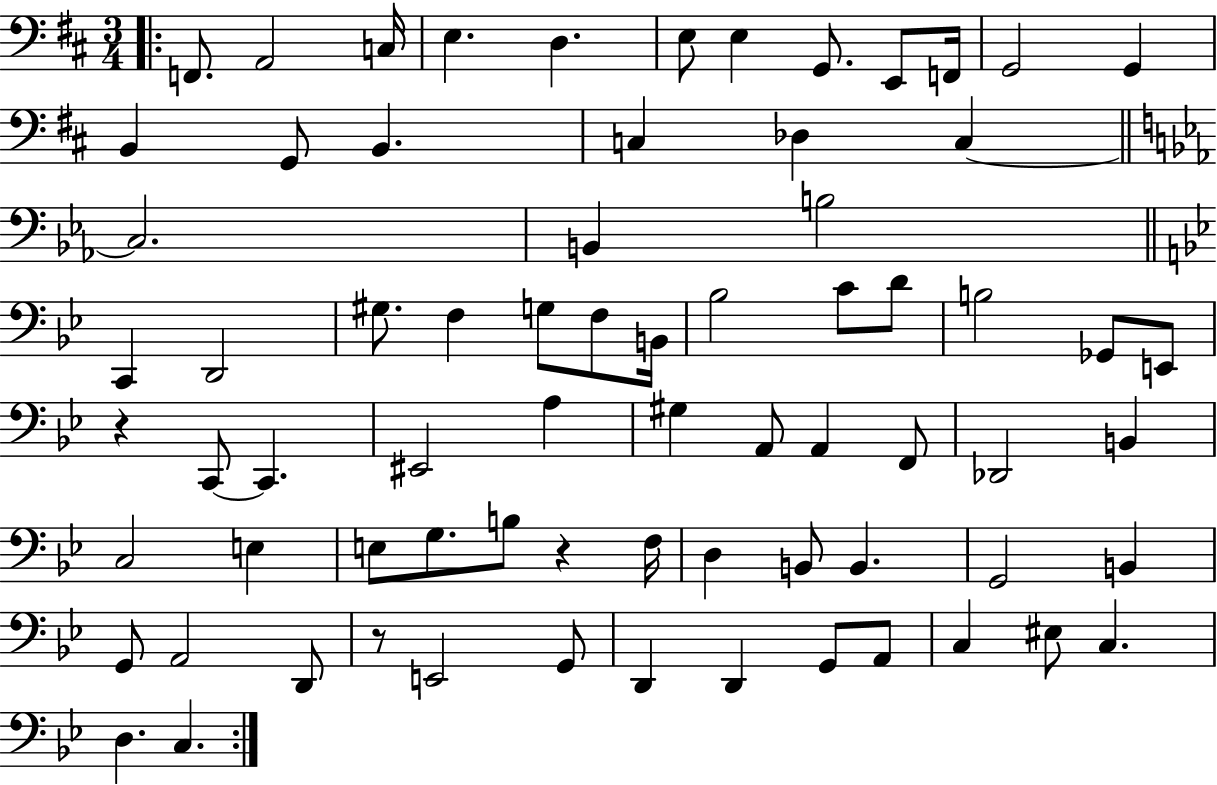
{
  \clef bass
  \numericTimeSignature
  \time 3/4
  \key d \major
  \repeat volta 2 { \bar ".|:" f,8. a,2 c16 | e4. d4. | e8 e4 g,8. e,8 f,16 | g,2 g,4 | \break b,4 g,8 b,4. | c4 des4 c4~ | \bar "||" \break \key c \minor c2. | b,4 b2 | \bar "||" \break \key bes \major c,4 d,2 | gis8. f4 g8 f8 b,16 | bes2 c'8 d'8 | b2 ges,8 e,8 | \break r4 c,8~ c,4. | eis,2 a4 | gis4 a,8 a,4 f,8 | des,2 b,4 | \break c2 e4 | e8 g8. b8 r4 f16 | d4 b,8 b,4. | g,2 b,4 | \break g,8 a,2 d,8 | r8 e,2 g,8 | d,4 d,4 g,8 a,8 | c4 eis8 c4. | \break d4. c4. | }
}